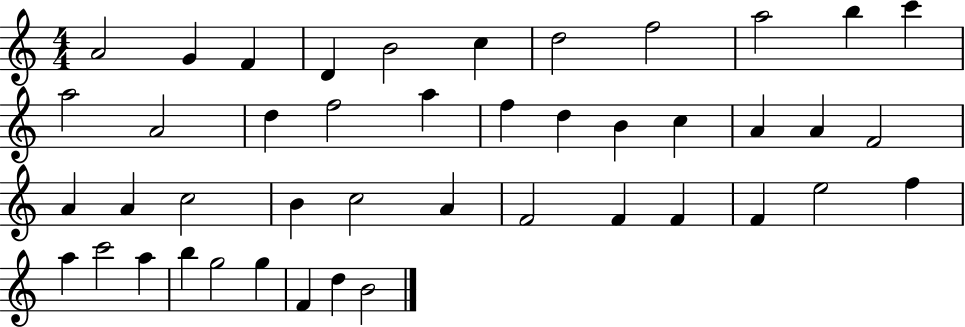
A4/h G4/q F4/q D4/q B4/h C5/q D5/h F5/h A5/h B5/q C6/q A5/h A4/h D5/q F5/h A5/q F5/q D5/q B4/q C5/q A4/q A4/q F4/h A4/q A4/q C5/h B4/q C5/h A4/q F4/h F4/q F4/q F4/q E5/h F5/q A5/q C6/h A5/q B5/q G5/h G5/q F4/q D5/q B4/h